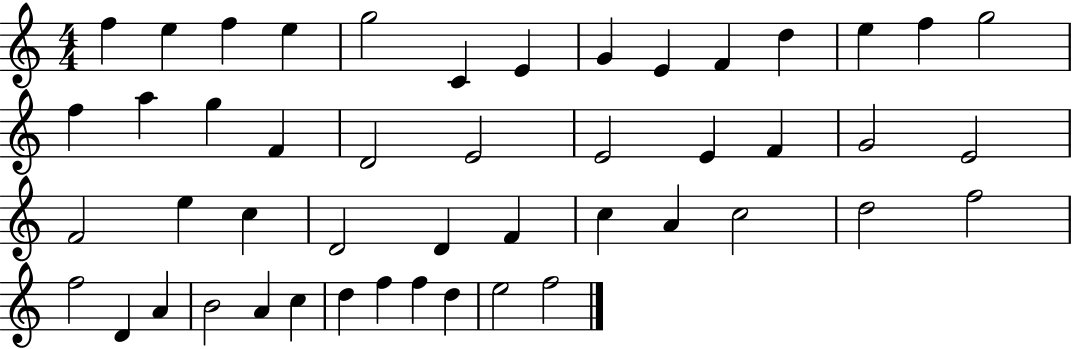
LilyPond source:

{
  \clef treble
  \numericTimeSignature
  \time 4/4
  \key c \major
  f''4 e''4 f''4 e''4 | g''2 c'4 e'4 | g'4 e'4 f'4 d''4 | e''4 f''4 g''2 | \break f''4 a''4 g''4 f'4 | d'2 e'2 | e'2 e'4 f'4 | g'2 e'2 | \break f'2 e''4 c''4 | d'2 d'4 f'4 | c''4 a'4 c''2 | d''2 f''2 | \break f''2 d'4 a'4 | b'2 a'4 c''4 | d''4 f''4 f''4 d''4 | e''2 f''2 | \break \bar "|."
}